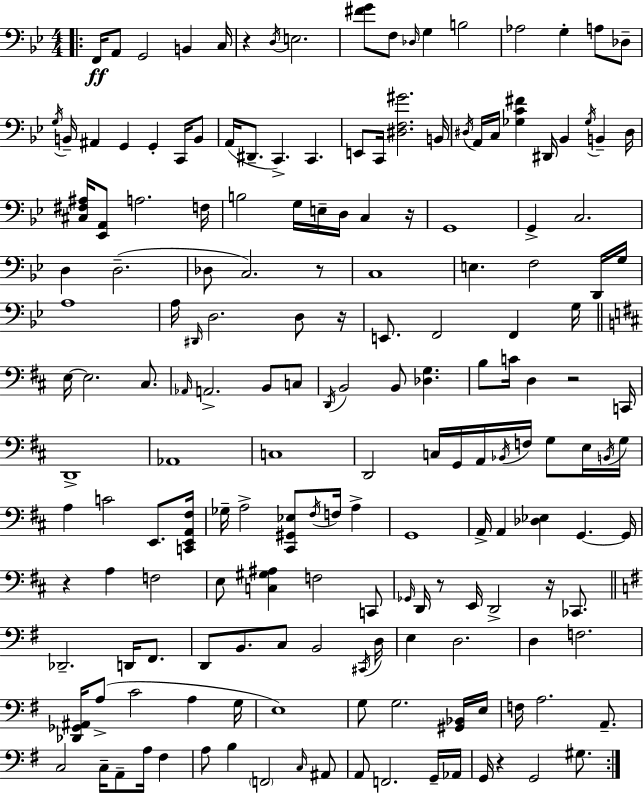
{
  \clef bass
  \numericTimeSignature
  \time 4/4
  \key g \minor
  \repeat volta 2 { \bar ".|:" f,16\ff a,8 g,2 b,4 c16 | r4 \acciaccatura { d16 } e2. | <fis' g'>8 f8 \grace { des16 } g4 b2 | aes2 g4-. a8 des8-- | \break \acciaccatura { g16 } b,16-- ais,4 g,4 g,4-. c,16 b,8 | a,16( dis,8.-- c,4.->) c,4. | e,8 c,16 <dis f gis'>2. b,16 | \acciaccatura { dis16 } a,16 c16 <ges c' fis'>4 dis,16 bes,4 \acciaccatura { ges16 } b,4-- dis16 | \break <cis fis ais>16 <ees, a,>8 a2. f16 | b2 g16 e16-- d16 c4 r16 | g,1 | g,4-> c2. | \break d4 d2.--( | des8 c2.) r8 | c1 | e4. f2 d,16 g16 | \break a1 | a16 \grace { dis,16 } d2. d8 r16 | e,8. f,2 f,4 g16 | \bar "||" \break \key d \major e16~ e2. cis8. | \grace { aes,16 } a,2.-> b,8 c8 | \acciaccatura { d,16 } b,2 b,8 <des g>4. | b8 c'16 d4 r2 c,16 | \break d,1-> | aes,1 | c1 | d,2 c16 g,16 a,16 \acciaccatura { bes,16 } f16 g8 e16 \acciaccatura { b,16 } g16 | \break a4 c'2 e,8. <c, e, a, fis>16 | ges16-- a2-> <cis, gis, ees>8 \acciaccatura { fis16 } f16 a4-> | g,1 | a,16-> a,4 <des ees>4 g,4.~ g,16 | \break r4 a4 f2 | e8 <c gis ais>4 f2 c,8 | \grace { ges,16 } d,16 r8 e,16 d,2-> r16 ces,8. | \bar "||" \break \key e \minor des,2.-- d,16 fis,8. | d,8 b,8. c8 b,2 \acciaccatura { cis,16 } d16 | e4 d2. | d4 f2. | \break <des, ges, ais,>16 a8->( c'2 a4 g16 | e1) | g8 g2. <gis, bes,>16 e16 | f16 a2. a,8.-- | \break c2 c16-- a,8-- a16 fis4 | a8 b4 \parenthesize f,2 \grace { c16 } ais,8 | a,8 f,2. g,16-- aes,16 | g,16 r4 g,2 gis8. | \break }
}